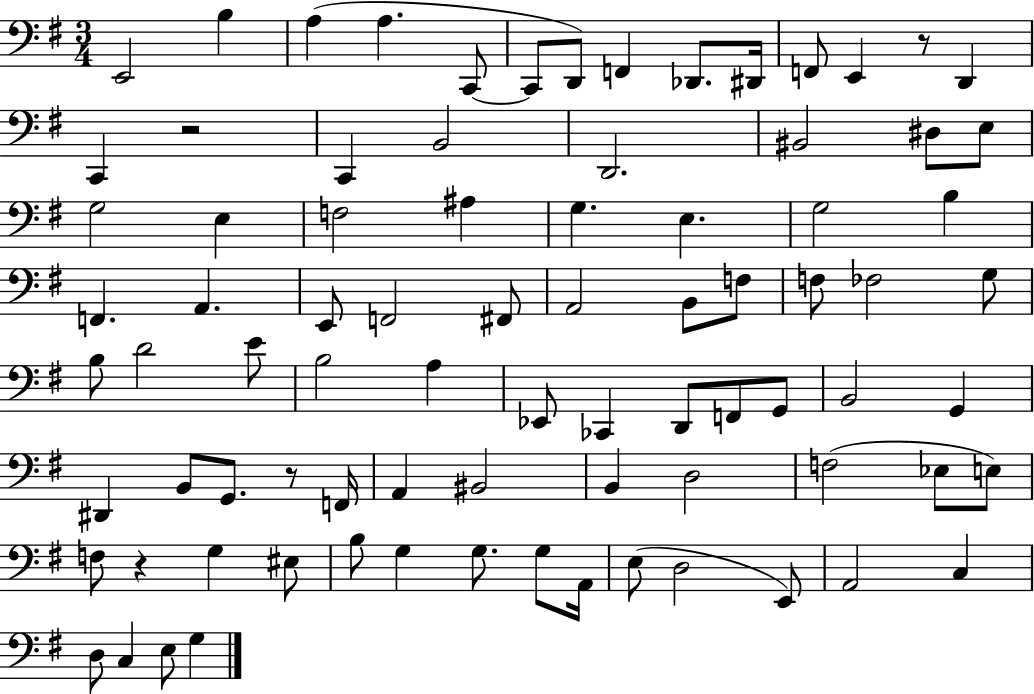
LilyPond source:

{
  \clef bass
  \numericTimeSignature
  \time 3/4
  \key g \major
  e,2 b4 | a4( a4. c,8~ | c,8 d,8) f,4 des,8. dis,16 | f,8 e,4 r8 d,4 | \break c,4 r2 | c,4 b,2 | d,2. | bis,2 dis8 e8 | \break g2 e4 | f2 ais4 | g4. e4. | g2 b4 | \break f,4. a,4. | e,8 f,2 fis,8 | a,2 b,8 f8 | f8 fes2 g8 | \break b8 d'2 e'8 | b2 a4 | ees,8 ces,4 d,8 f,8 g,8 | b,2 g,4 | \break dis,4 b,8 g,8. r8 f,16 | a,4 bis,2 | b,4 d2 | f2( ees8 e8) | \break f8 r4 g4 eis8 | b8 g4 g8. g8 a,16 | e8( d2 e,8) | a,2 c4 | \break d8 c4 e8 g4 | \bar "|."
}